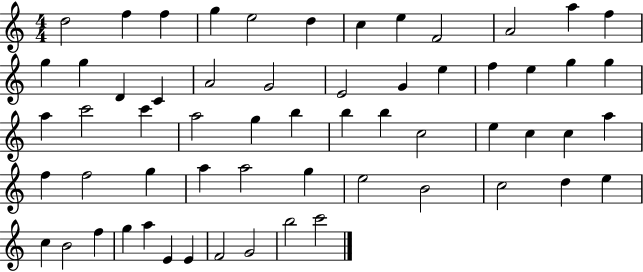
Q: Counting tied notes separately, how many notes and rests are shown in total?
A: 60